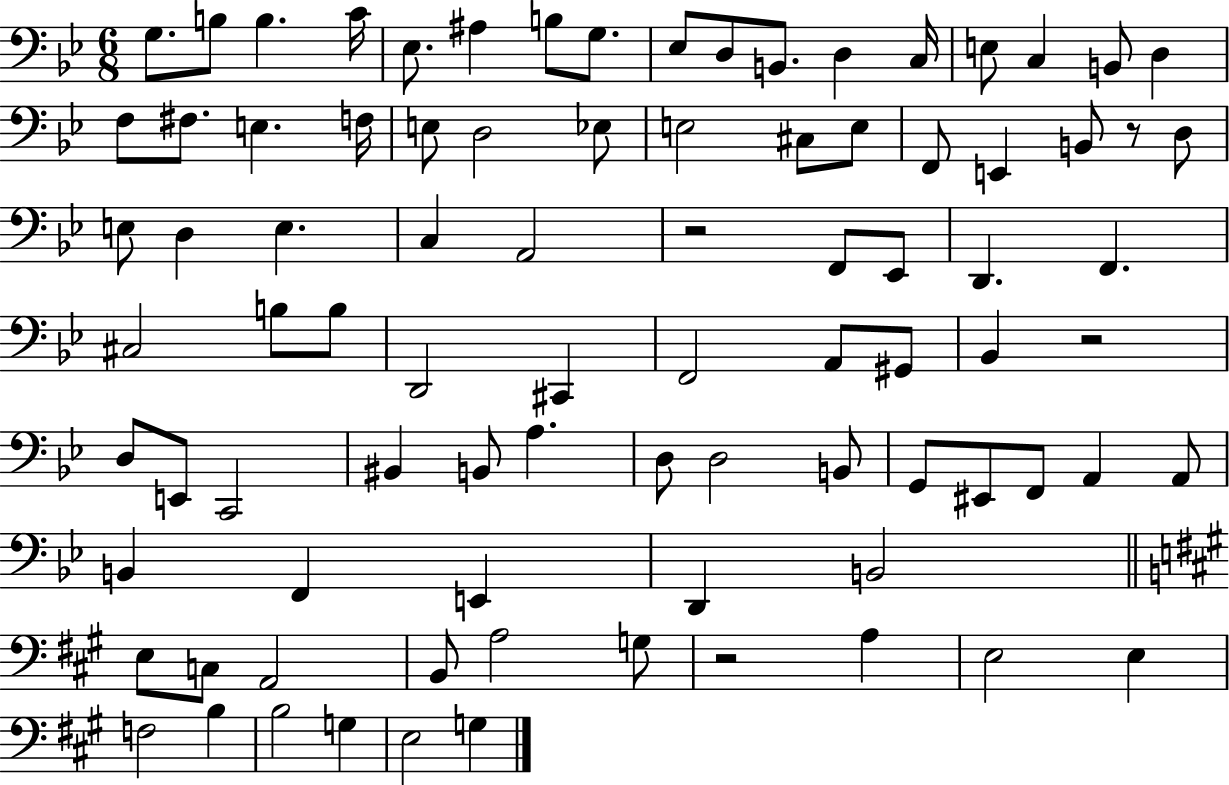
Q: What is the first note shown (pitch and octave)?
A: G3